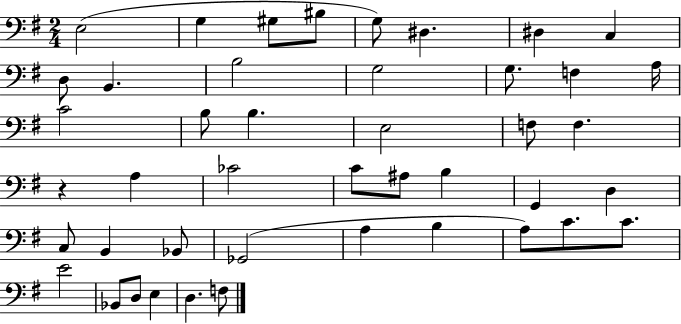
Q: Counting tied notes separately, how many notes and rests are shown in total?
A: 44